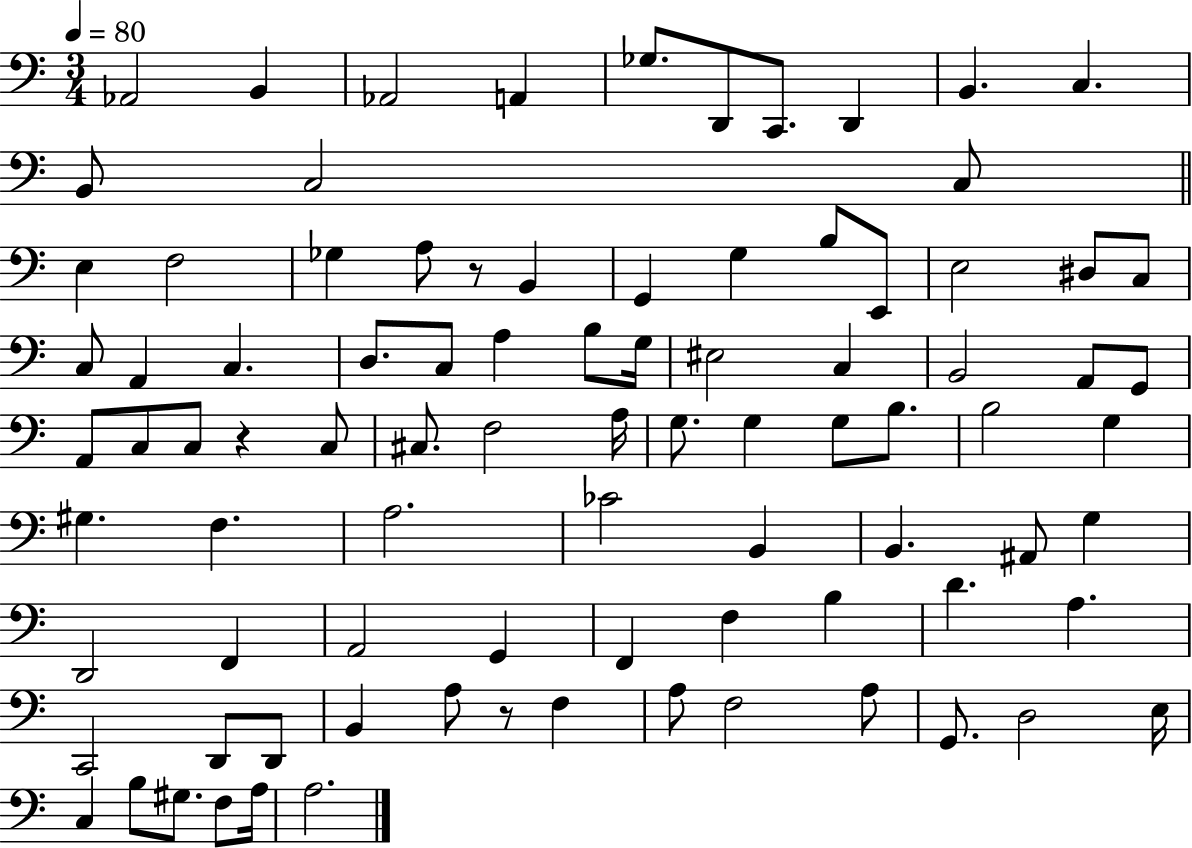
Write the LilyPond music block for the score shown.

{
  \clef bass
  \numericTimeSignature
  \time 3/4
  \key c \major
  \tempo 4 = 80
  aes,2 b,4 | aes,2 a,4 | ges8. d,8 c,8. d,4 | b,4. c4. | \break b,8 c2 c8 | \bar "||" \break \key c \major e4 f2 | ges4 a8 r8 b,4 | g,4 g4 b8 e,8 | e2 dis8 c8 | \break c8 a,4 c4. | d8. c8 a4 b8 g16 | eis2 c4 | b,2 a,8 g,8 | \break a,8 c8 c8 r4 c8 | cis8. f2 a16 | g8. g4 g8 b8. | b2 g4 | \break gis4. f4. | a2. | ces'2 b,4 | b,4. ais,8 g4 | \break d,2 f,4 | a,2 g,4 | f,4 f4 b4 | d'4. a4. | \break c,2 d,8 d,8 | b,4 a8 r8 f4 | a8 f2 a8 | g,8. d2 e16 | \break c4 b8 gis8. f8 a16 | a2. | \bar "|."
}